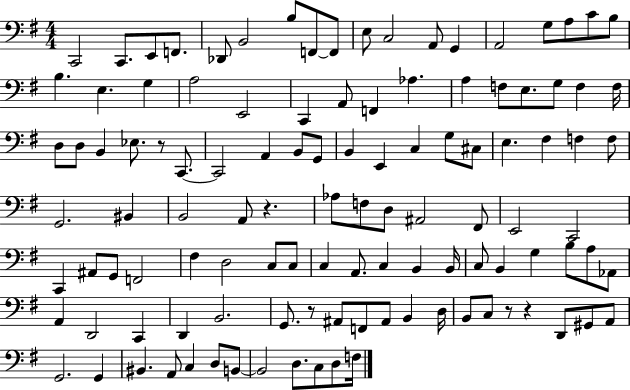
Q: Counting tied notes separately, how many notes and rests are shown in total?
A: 114